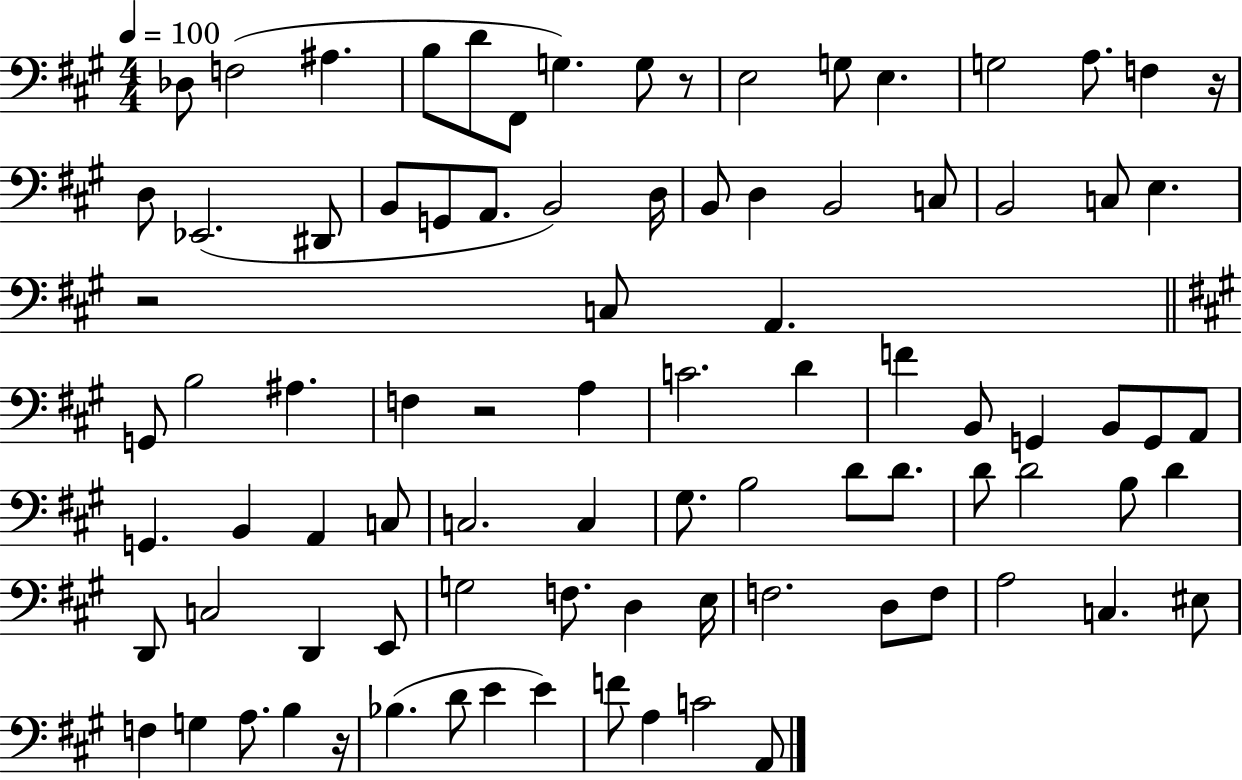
{
  \clef bass
  \numericTimeSignature
  \time 4/4
  \key a \major
  \tempo 4 = 100
  des8 f2( ais4. | b8 d'8 fis,8 g4.) g8 r8 | e2 g8 e4. | g2 a8. f4 r16 | \break d8 ees,2.( dis,8 | b,8 g,8 a,8. b,2) d16 | b,8 d4 b,2 c8 | b,2 c8 e4. | \break r2 c8 a,4. | \bar "||" \break \key a \major g,8 b2 ais4. | f4 r2 a4 | c'2. d'4 | f'4 b,8 g,4 b,8 g,8 a,8 | \break g,4. b,4 a,4 c8 | c2. c4 | gis8. b2 d'8 d'8. | d'8 d'2 b8 d'4 | \break d,8 c2 d,4 e,8 | g2 f8. d4 e16 | f2. d8 f8 | a2 c4. eis8 | \break f4 g4 a8. b4 r16 | bes4.( d'8 e'4 e'4) | f'8 a4 c'2 a,8 | \bar "|."
}